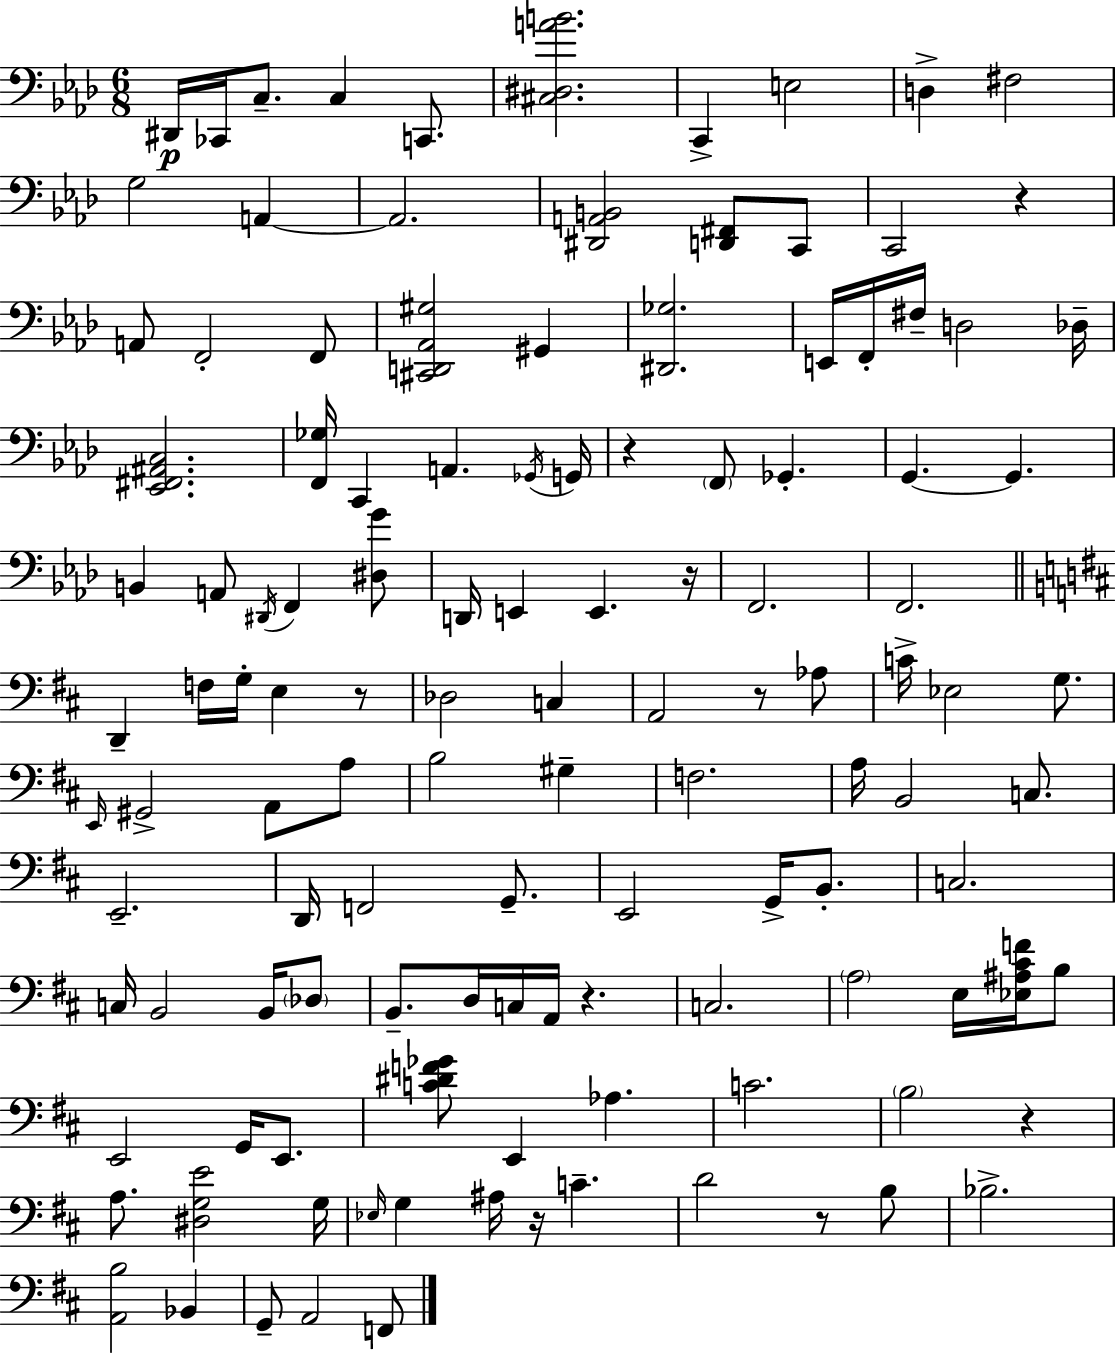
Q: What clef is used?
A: bass